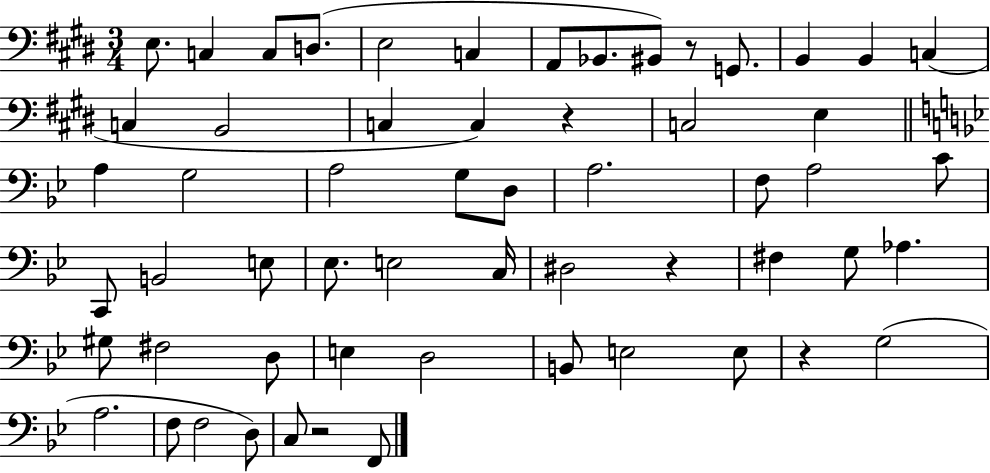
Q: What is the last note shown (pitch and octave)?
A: F2